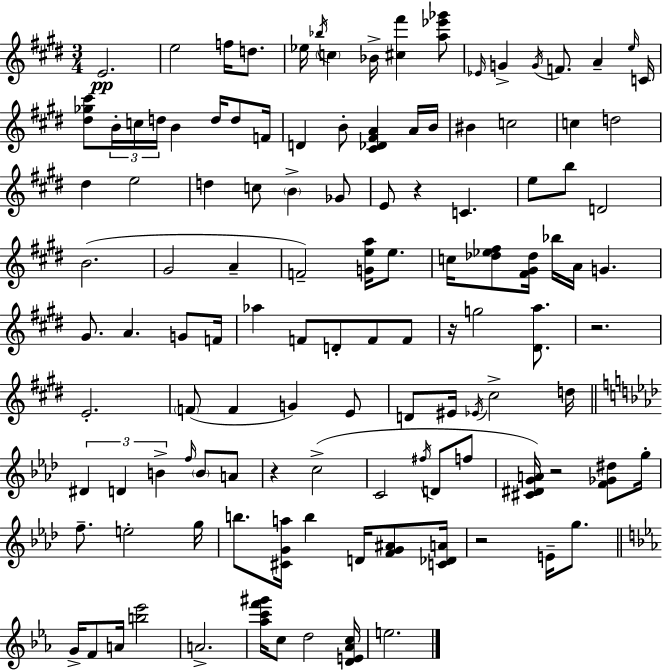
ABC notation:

X:1
T:
M:3/4
L:1/8
K:E
!pp!E6 | e4 =f/2 =d3/2 | _e/2 {/_b/2} =c2 !accent!_B/2 [^cf']2 [a_e'_g'] | {_E/2} !accent!=G2 {/=G/2} =F3/2 !tenuto!A2 {=e/2} =C/2 |
[d_gc'] (3.B/2 =c/2 =d/2 B2 =d/2 =d =F/2 | =D2 .B [C_DFA]2 A/2 B/2 | ^B2 =c4 | =c2 =d4 |
d2 e4 | =d2 =c !accent!B2 _G | E z2 =C3 | e b =D4 |
(B6 | G4 !tenuto!A2 | !tenuto!=F4) [=Gea]/2 e3/2 | =c/2 [_d_ef] [FG_d]/2 _b/2 A/2 =G3 |
G3/2 A3 =G =F/2 | _a2 =F .=D =F =F | z/2 =g4 [Da]3/2 | z6 |
.E6 | (=F =F2 =G2) E | =D ^E/2 {/_E/2} !accent!c4 =d/2 ||
K:Ab
(3^D2 =D2 !accent!=B2 {f/2} =B =A | z2 (!accent!c4 | C4 {/^f/2} =D =f | [^C^DG=A]/2) z4 [F_G^d] .=g/2 |
!tenuto!f3/2 .=e4 g/2 | =b3/2 [^CG=a]/2 =b2 =D/2 [FG^A] [=C_D=A]/2 | z4 !tenuto!=E/2 g3/2 ||
K:Eb
!accent!G/2 F =A/2 [=be']4 | !accent!=A6 | [ac'f'^g']/2 c d4 [D=EAc]/2 | =e6 |]